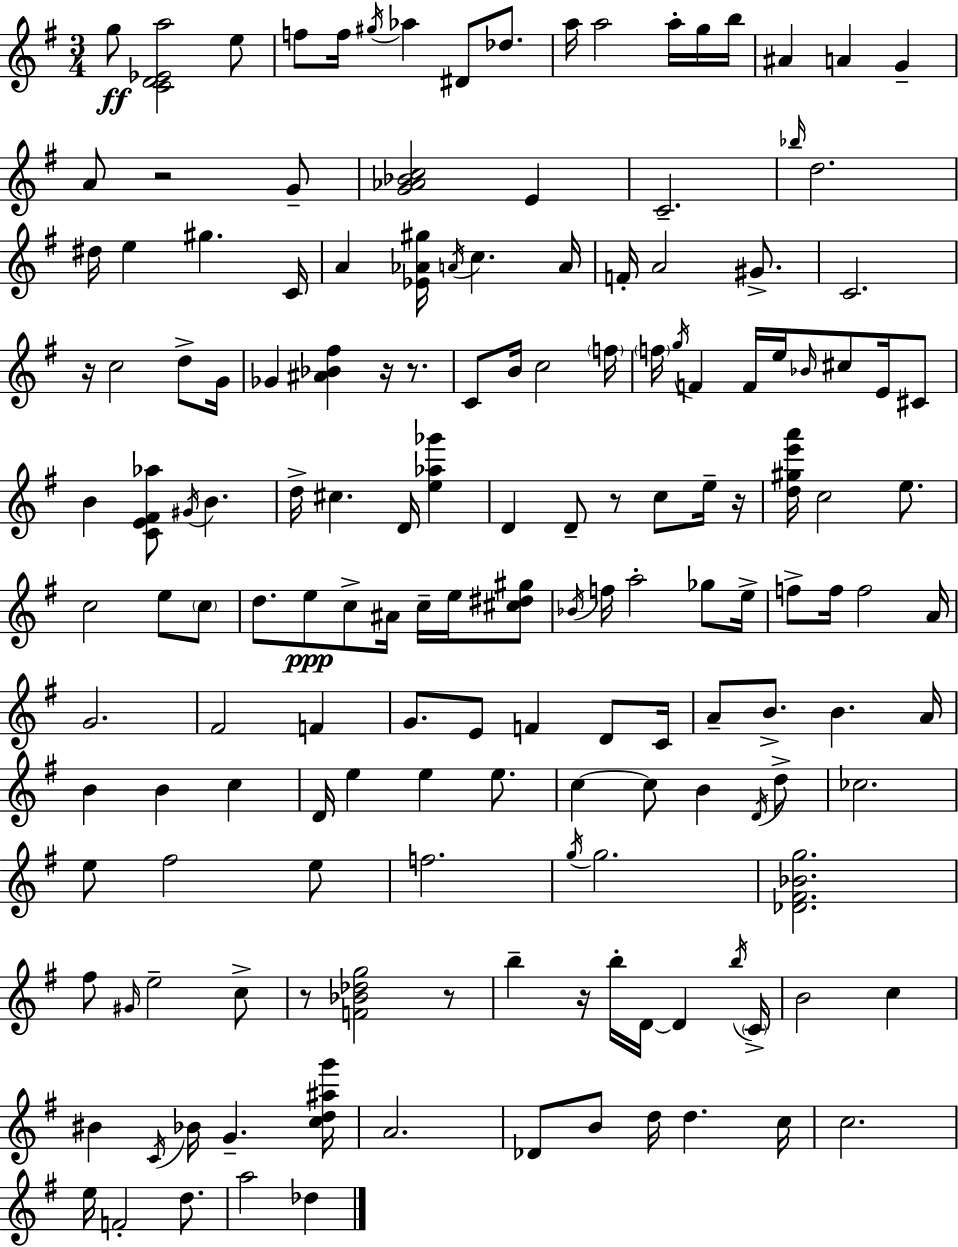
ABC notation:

X:1
T:
M:3/4
L:1/8
K:G
!ff!g [CD_Ea]4 =e | =f =f/2 {/^g/2} _a2 ^D _d3/2 | a/2 a4 .a/2 g/2 b/2 | ^A2 =A2 !tenuto!G2 |
A z4 !tenuto!G | [G_A_Bc]4 E2 | !tenuto!C6 | {_b/2} d6 |
^d/2 e2 ^g3 C/2 | A2 [_E_A^g]/2 {/=A/2} c3 =A/2 | .=F/2 A4 !accent!^G3/2 | C6 |
z/2 c4 !accent!d G/2 | _G2 [^A_Bf]2 z/2 z3/2 | C B/2 c4 =f/2 | =f/2 {/g/2} =F2 =F/2 e/2 {_B/2} ^c E/2 ^C |
B2 [CEF_a] {/^G/2} B3 | !accent!d/2 ^c3 D/2 [e_a_g']2 | D2 !tenuto!D z c !tenuto!e/2 z/2 | [d^ge'a']/2 c4 e3/2 |
c4 e c | d3/2 !ppp!e !accent!c ^A/2 !tenuto!c/2 e/2 [^c^d^g] | {/_B/2} =f/2 .a4 _g !accent!e/2 | !accent!=f =f/2 =f4 A/2 |
G6 | F4 =F2 | G3/2 E =F2 D C/2 | !tenuto!A !accent!B3/2 B3 A/2 |
B2 B2 c2 | D/2 e2 e2 e3/2 | c2- c B2 {/D/2} !accent!d | _c6 |
e f4 e | =f6 | {/g/2} g6 | [_DF_Bg]6 |
f {^G/2} !tenuto!e4 !accent!c | z [=F_B_dg]4 z | !tenuto!b2 z/2 .b/2 D/2- D2 {/b/2} !accent!C/2 | B4 c2 |
^B2 {/C/2} _B/2 !tenuto!G3 [cd^ag']/2 | A6 | _D B =d/2 =d3 c/2 | c6 |
e/2 .=F4 d3/2 | a4 _d2 |]